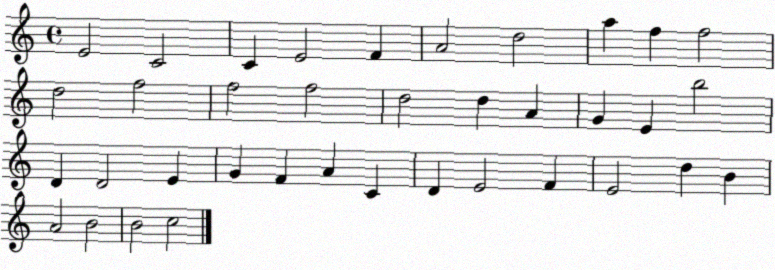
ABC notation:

X:1
T:
M:C
L:1/8
K:C
E4 C4 | C2 E4 F2 | A4 d4 | a2 f2 f4 |
d4 f4 | f4 f4 | d4 d2 A2 | G2 E2 b4 |
D2 D4 E2 | G2 F2 A2 C2 | D2 E4 F2 | E4 d2 B2 |
A4 B4 | B4 c4 |]